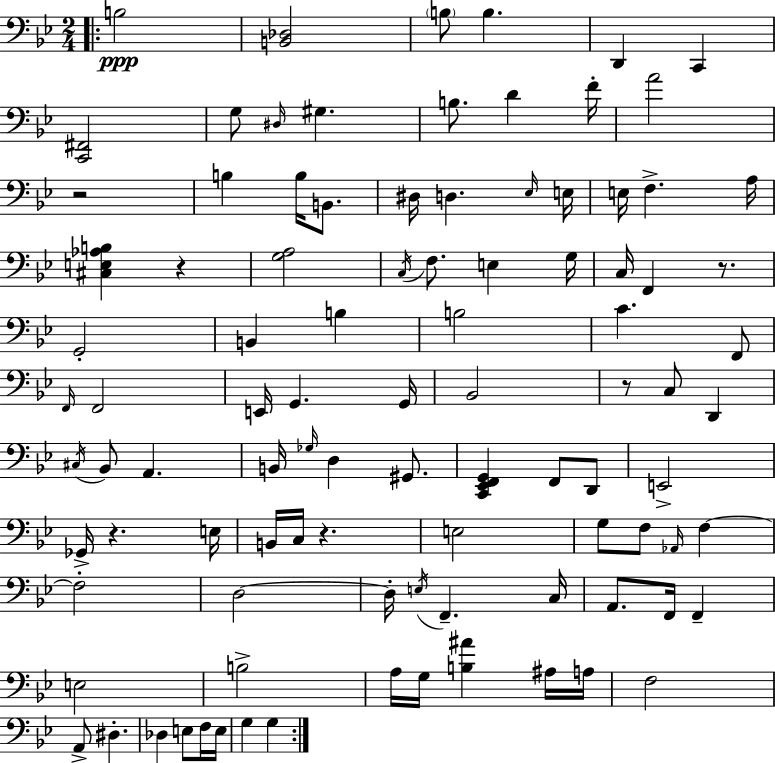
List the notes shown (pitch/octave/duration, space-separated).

B3/h [B2,Db3]/h B3/e B3/q. D2/q C2/q [C2,F#2]/h G3/e {D#3/s} G#3/q. B3/e. D4/q F4/s A4/h R/h B3/q B3/s B2/e. D#3/s D3/q. {Eb3/s} E3/s E3/s F3/q. A3/s [C#3,E3,Ab3,B3]/q R/q [G3,A3]/h {C3/s} F3/e. E3/q G3/s C3/s F2/q R/e. G2/h B2/q B3/q B3/h C4/q. F2/e {F2/s} F2/h E2/s G2/q. G2/s Bb2/h R/e C3/e D2/q {C#3/s} Bb2/e A2/q. B2/s {Gb3/s} D3/q G#2/e. [C2,Eb2,F2,G2]/q F2/e D2/e E2/h Gb2/s R/q. E3/s B2/s C3/s R/q. E3/h G3/e F3/e {Ab2/s} F3/q F3/h D3/h D3/s {E3/s} F2/q. C3/s A2/e. F2/s F2/q E3/h B3/h A3/s G3/s [B3,A#4]/q A#3/s A3/s F3/h A2/e D#3/q. Db3/q E3/e F3/s E3/s G3/q G3/q